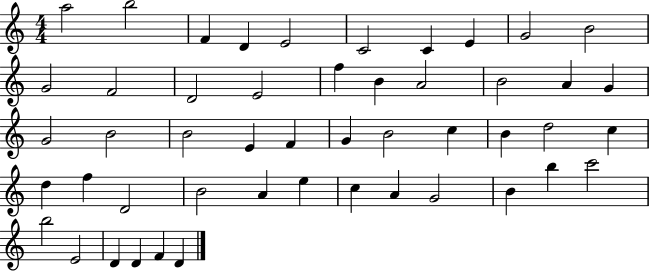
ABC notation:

X:1
T:
M:4/4
L:1/8
K:C
a4 b4 | F2 D2 E4 | C4 C2 E2 | G4 B4 |
G4 F4 | D4 E4 | f2 B2 A4 | B4 A2 G2 |
G4 B4 | B4 E2 F2 | G2 B4 c2 | B2 d4 c2 |
d2 f2 D4 | B4 A2 e2 | c2 A2 G4 | B2 b2 c'4 |
b4 E4 | D2 D2 F2 D2 |]